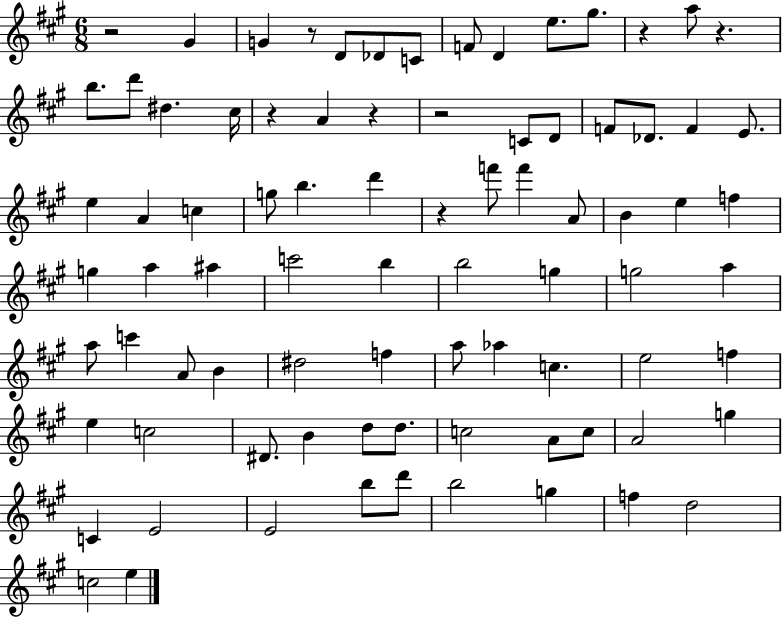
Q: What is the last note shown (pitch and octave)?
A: E5